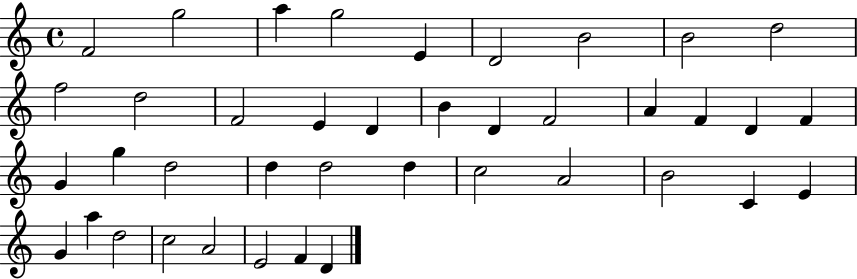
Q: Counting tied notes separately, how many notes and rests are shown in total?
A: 40